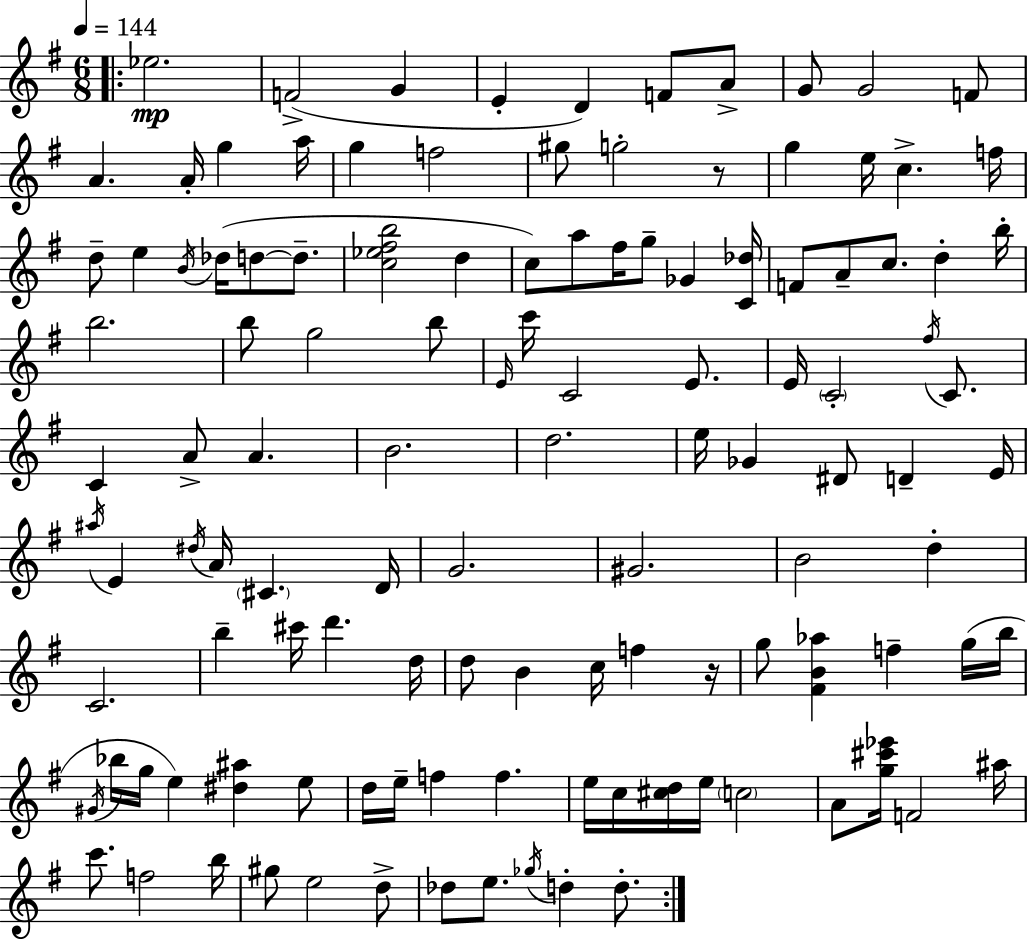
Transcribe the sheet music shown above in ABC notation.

X:1
T:
M:6/8
L:1/8
Q:1/4=144
K:Em
|: !mp!_e6 | (!accent!=F4 G2 | .E2 D2) =F !accent!A | G G4 =F |
A3 .A/2 g2 a/2 | g2 =f4 | ^g .=g4 z | g2 e/2 !accent!c3 =f/2 |
!tenuto!d e2 {/B/2} (_d/2 =d- !tenuto!=d3/2 | [c_efb]4 d2 | c) a f/2 !tenuto!g _G2 [C_d]/2 | =F !tenuto!A c3/2 .d2 .b/2 |
b6 | b g4 b | {E/2} c'/2 C4 E3/2 | E/2 .C4 {/f/2} C3/2 |
C2 !accent!A A3 | B6 | d6 | e/2 _G2 ^D !tenuto!=D2 E/2 |
{/^a/2} E2 {/^d/2} =A/2 ^C3 =D/2 | G6 | ^G6 | B4 .d2 |
C6 | !tenuto!b2 ^c'/2 d'3 d/2 | d B2 c/2 =f2 z/2 | g [FB_a]2 !tenuto!=f2 (g/2 b/2 |
{/^G/2} _b/2 =g/2 e2) [^d^a]2 e | d/2 !tenuto!e/2 =f2 =f3 | e/2 c/2 [^cd]/2 e/2 =c4 | A [g^c'_e']/2 =F4 ^a/2 |
c'3/2 =f4 b/2 | ^g e4 !accent!d | _d e3/2 {/_g/2} .=d2 .=d3/2 :|